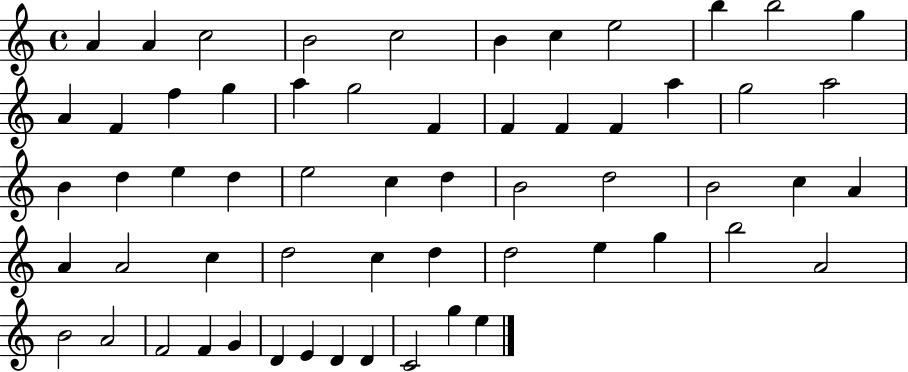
{
  \clef treble
  \time 4/4
  \defaultTimeSignature
  \key c \major
  a'4 a'4 c''2 | b'2 c''2 | b'4 c''4 e''2 | b''4 b''2 g''4 | \break a'4 f'4 f''4 g''4 | a''4 g''2 f'4 | f'4 f'4 f'4 a''4 | g''2 a''2 | \break b'4 d''4 e''4 d''4 | e''2 c''4 d''4 | b'2 d''2 | b'2 c''4 a'4 | \break a'4 a'2 c''4 | d''2 c''4 d''4 | d''2 e''4 g''4 | b''2 a'2 | \break b'2 a'2 | f'2 f'4 g'4 | d'4 e'4 d'4 d'4 | c'2 g''4 e''4 | \break \bar "|."
}